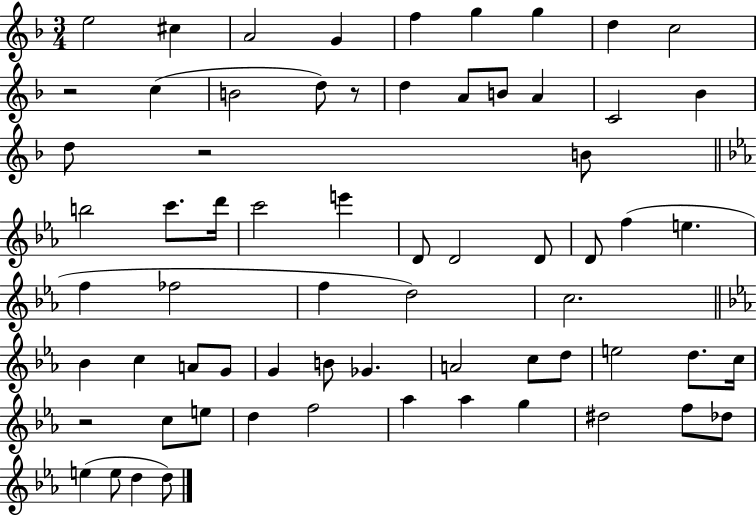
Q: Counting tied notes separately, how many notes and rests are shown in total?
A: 67